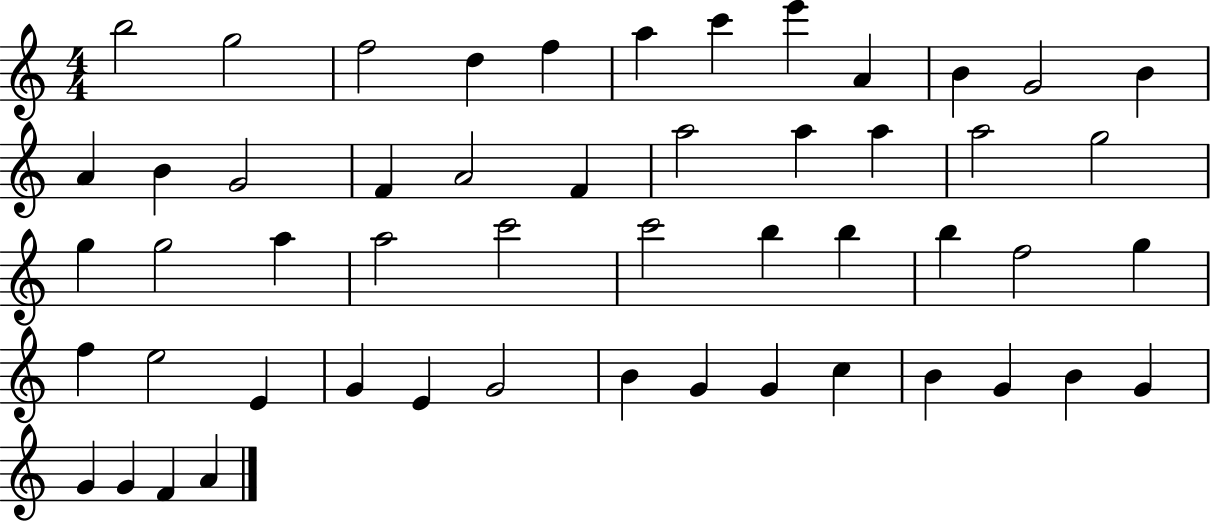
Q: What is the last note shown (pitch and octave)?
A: A4